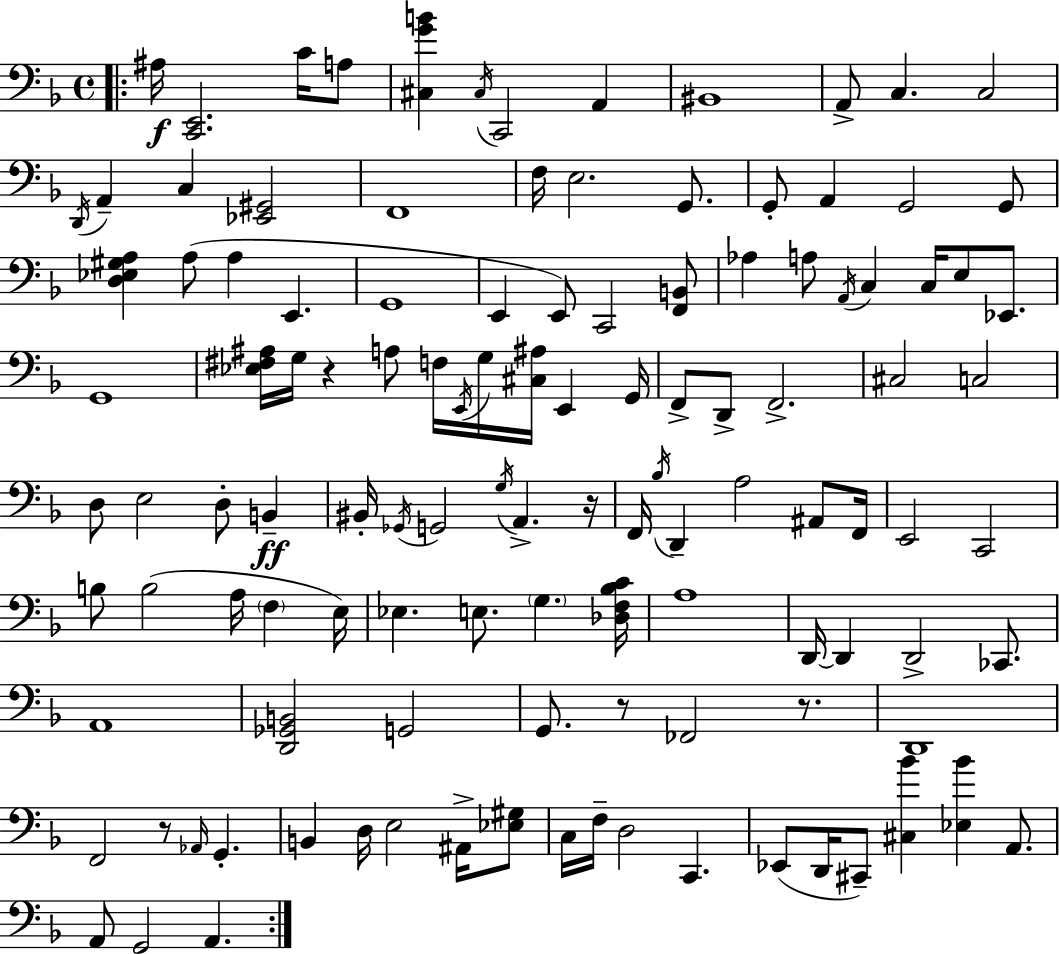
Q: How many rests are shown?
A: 5